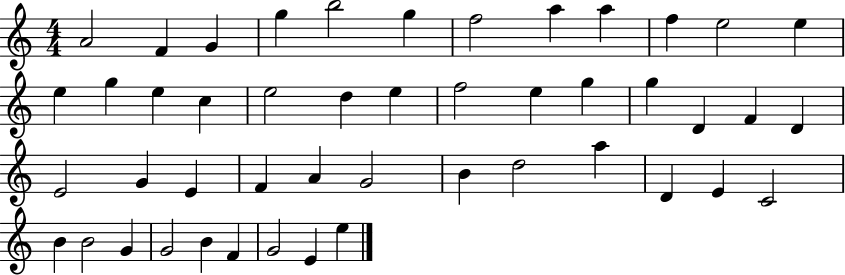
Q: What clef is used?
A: treble